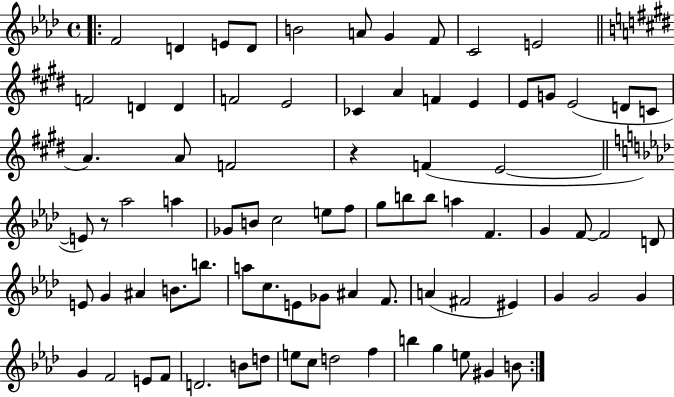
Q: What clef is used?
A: treble